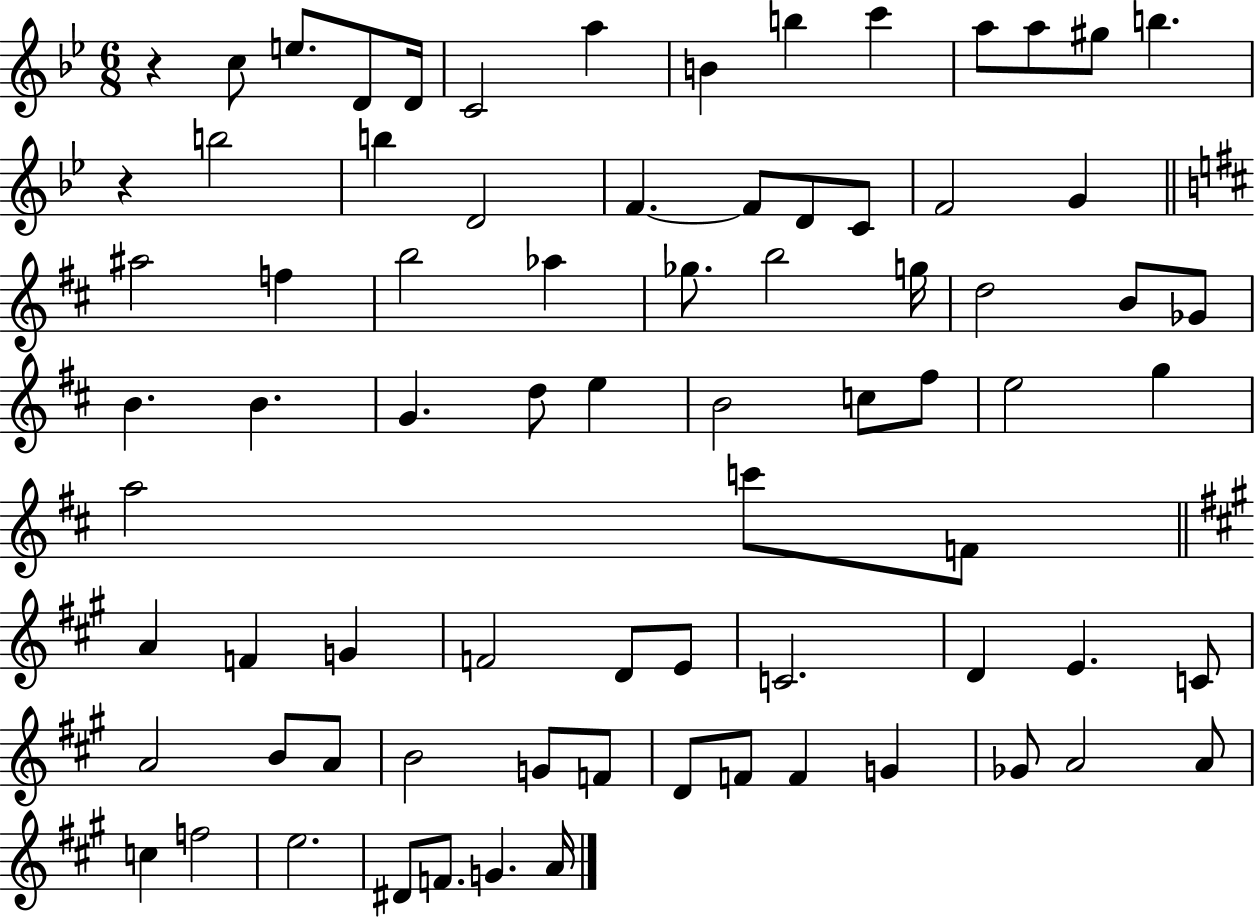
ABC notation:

X:1
T:
M:6/8
L:1/8
K:Bb
z2 c =e3/2 D D/2 | C4 a2 | =B2 =b2 c'2 | a a ^g =b3 |
z2 =b4 | =b2 D4 | F3- F D C | F4 G2 ||
K:D
^a4 =f2 | b4 _a2 | _g3/2 b4 =g/2 | d4 B _G |
B3 B3 | G3 d e2 | B4 =c f | e4 g2 |
a4 =c' =F ||
K:A
A2 =F2 =G2 | =F4 D E | =C6 | D2 E3 =C |
A4 B A | B4 =G =F | D =F =F2 =G2 | _G A4 A |
=c2 =f4 | e6 | ^D =F3/2 =G3 A/2 |]